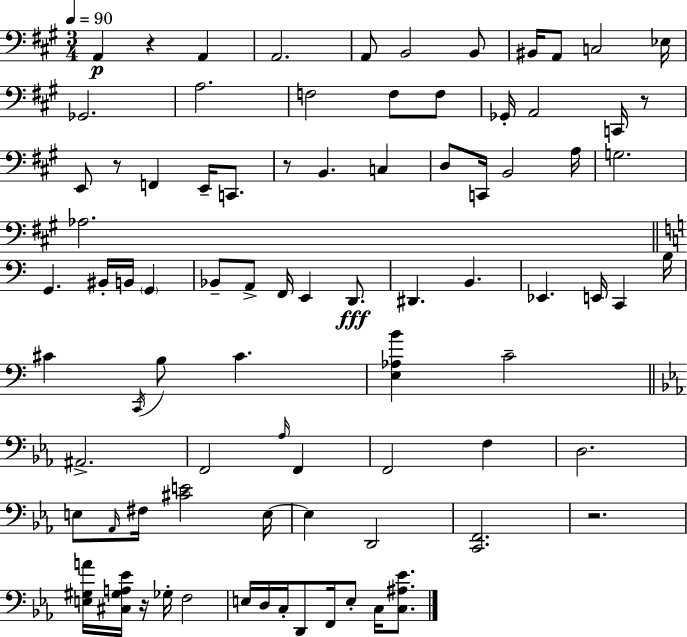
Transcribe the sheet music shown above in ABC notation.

X:1
T:
M:3/4
L:1/8
Q:1/4=90
K:A clef=bass
!p!A,,2 z2 A,,2 | A,,6 | A,, B,,4 B,, | ^B,,/2 A,, =C,4 _E,/2 |
_G,,6 | A,6 | =F,4 =F, =F, | ._G,,/2 A,,4 =C,,/2 z |
E,, z =F,,2 !tenuto!E,,/2 =C,,3/2 | z B,,3 =C,2 | D, =C,,/2 B,,4 A,/2 | =G,6 |
_A,6 ||
K:Am clef=bass
G,,3 .^B,,/2 =B,,/2 G,,2 | !tenuto!_B,, !accent!A,, F,,/2 E,,2 !fff!D,,3/2 | ^D,,3 B,,3 | _E,,3 =E,,/2 C,,2 B,/2 |
^C2 {/=C,,/2} B, ^C3 | [E,_A,B]2 !tenuto!C4 ||
K:Eb clef=bass
!accent!^A,,6 | F,,4 {A,/2} F,,2 | F,,4 F,2 | D,6 |
=E, {A,,/2} ^F,/2 [^C=E]4 =E,/2- | =E,2 D,,4 | [C,,F,,]6 | z6 |
[=E,^G,=A]/2 [^C,^G,=A,_E]/2 z/2 ._G,/2 F,4 | =E,/2 D,/2 .C,/2 D,, F,,/2 .=E, C,/2 [C,^A,_E]3/2 |]